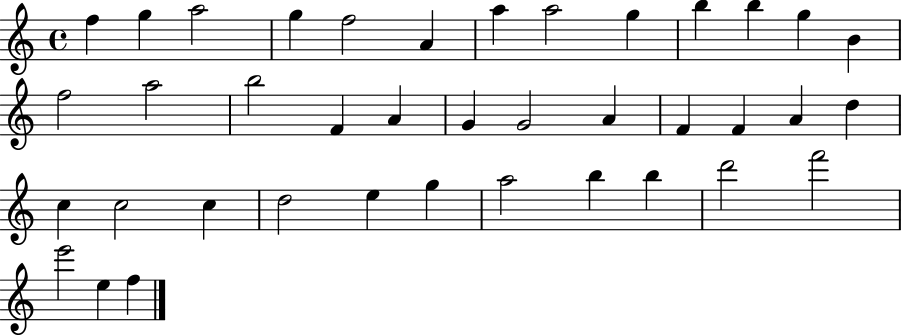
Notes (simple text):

F5/q G5/q A5/h G5/q F5/h A4/q A5/q A5/h G5/q B5/q B5/q G5/q B4/q F5/h A5/h B5/h F4/q A4/q G4/q G4/h A4/q F4/q F4/q A4/q D5/q C5/q C5/h C5/q D5/h E5/q G5/q A5/h B5/q B5/q D6/h F6/h E6/h E5/q F5/q